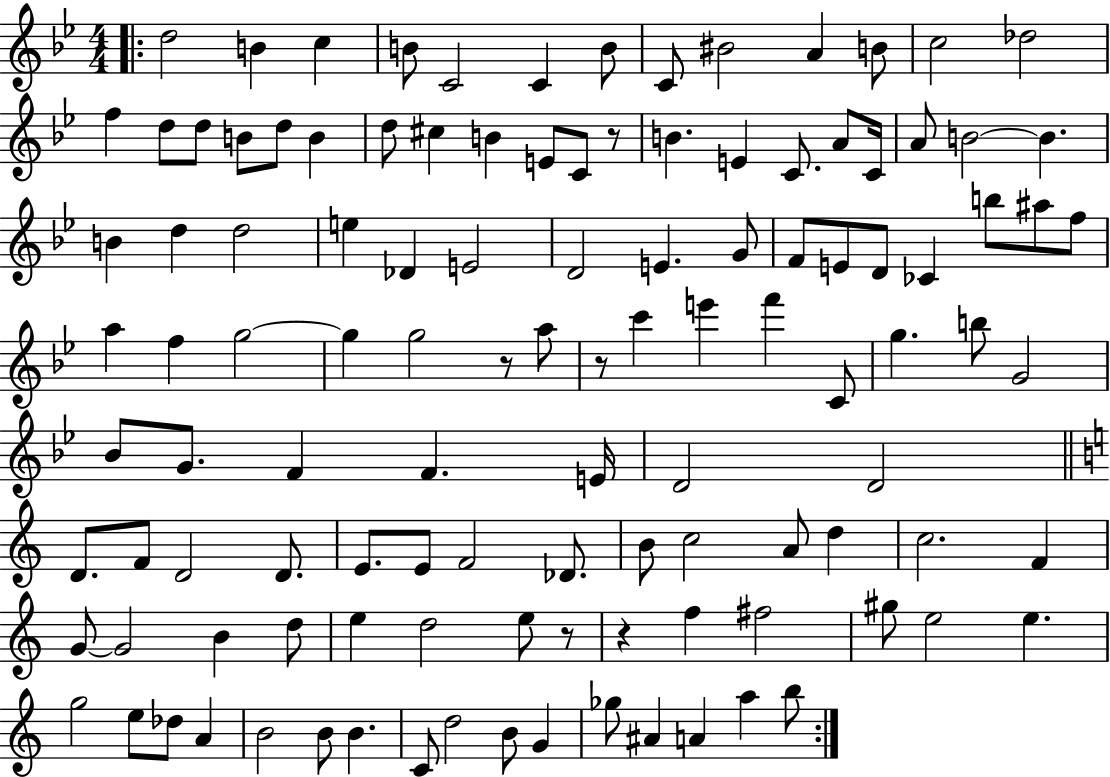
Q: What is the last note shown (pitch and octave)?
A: B5